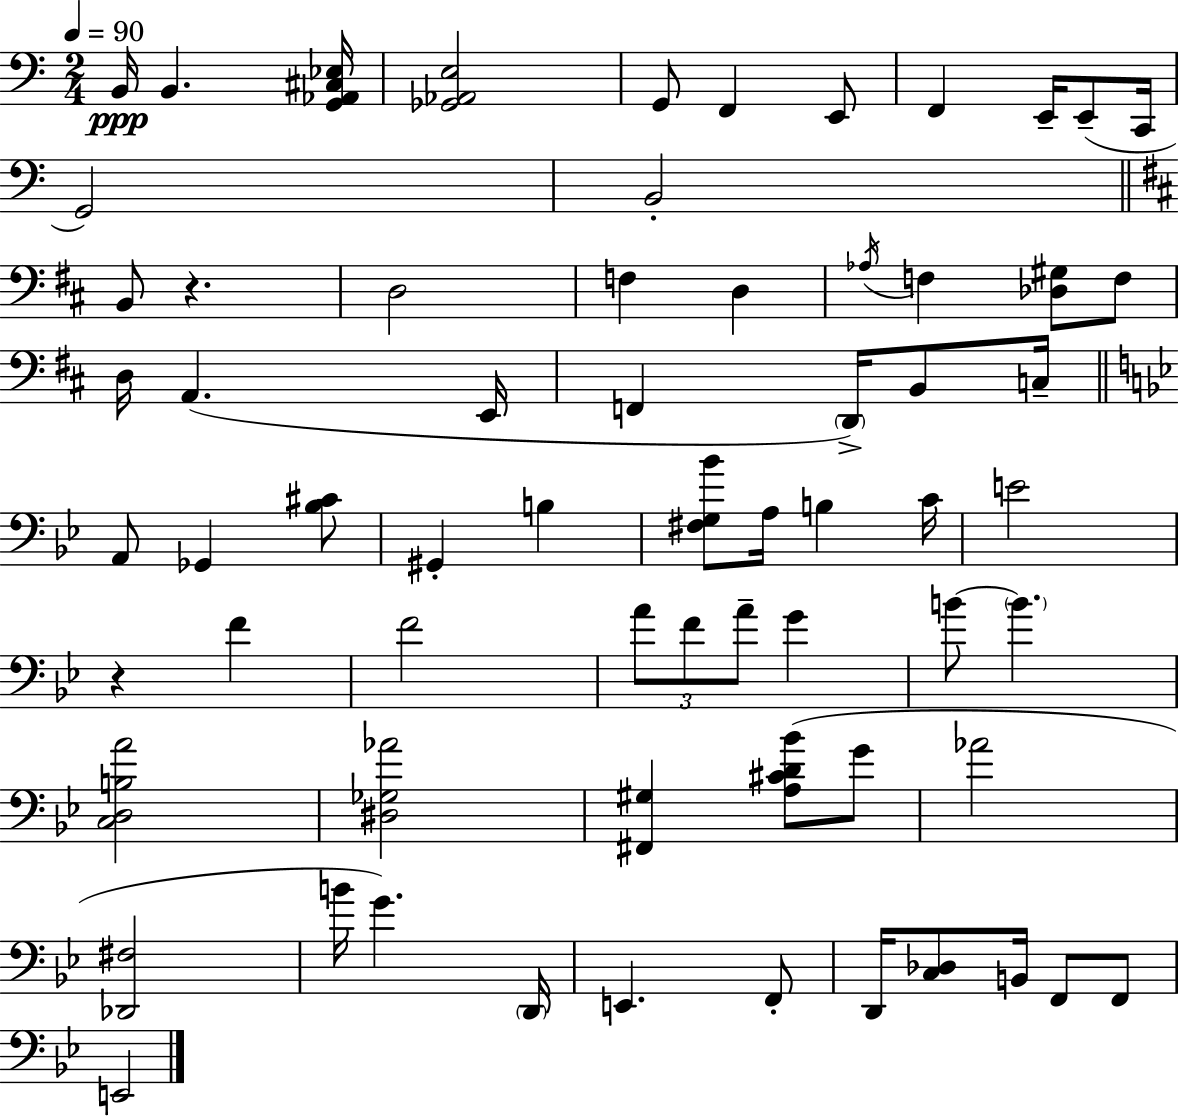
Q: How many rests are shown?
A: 2